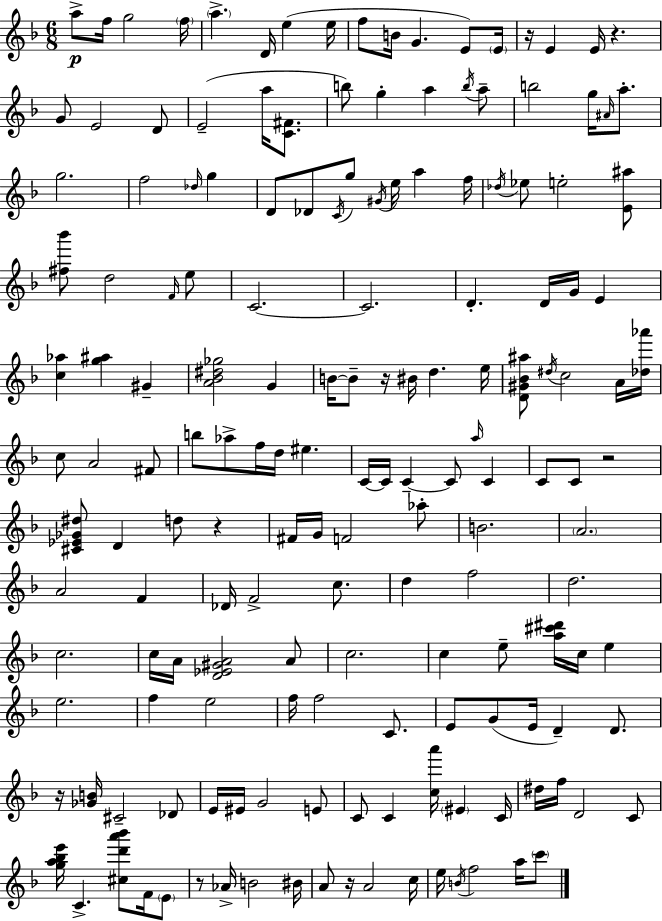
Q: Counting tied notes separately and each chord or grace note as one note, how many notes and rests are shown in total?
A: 166